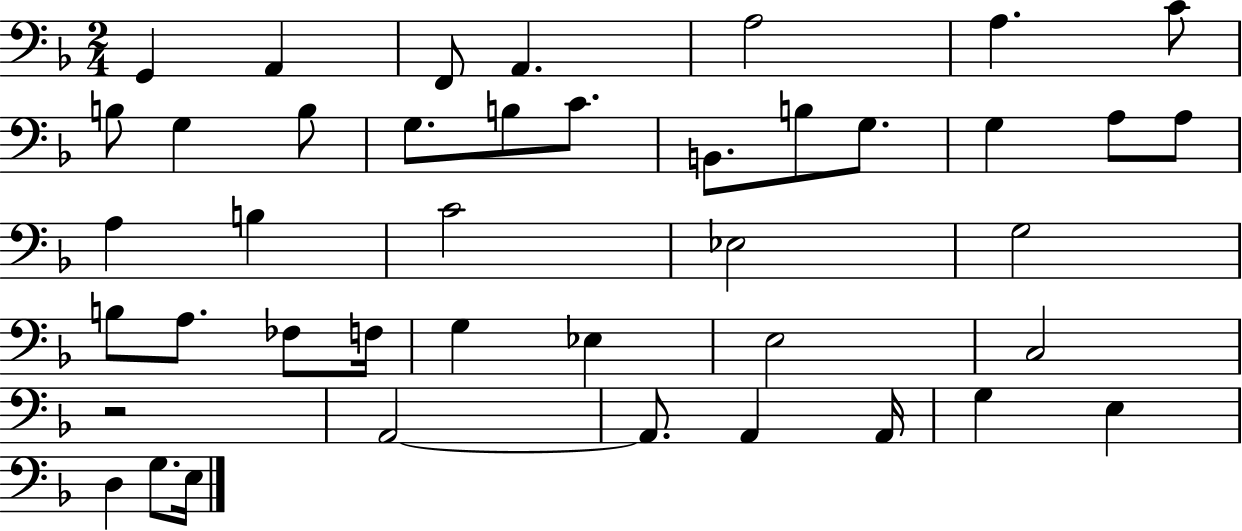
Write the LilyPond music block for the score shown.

{
  \clef bass
  \numericTimeSignature
  \time 2/4
  \key f \major
  g,4 a,4 | f,8 a,4. | a2 | a4. c'8 | \break b8 g4 b8 | g8. b8 c'8. | b,8. b8 g8. | g4 a8 a8 | \break a4 b4 | c'2 | ees2 | g2 | \break b8 a8. fes8 f16 | g4 ees4 | e2 | c2 | \break r2 | a,2~ | a,8. a,4 a,16 | g4 e4 | \break d4 g8. e16 | \bar "|."
}